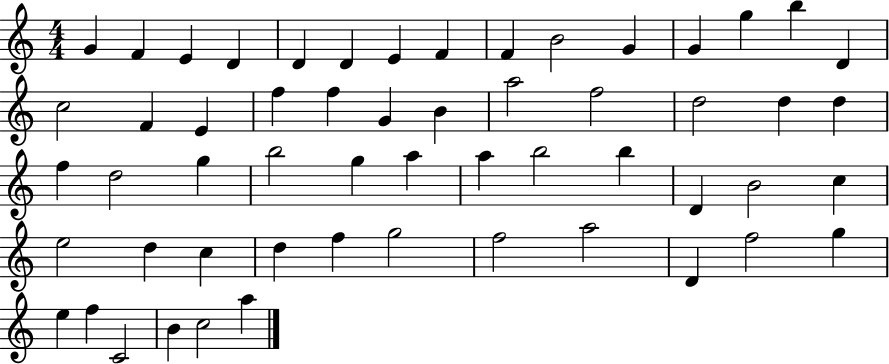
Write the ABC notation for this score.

X:1
T:
M:4/4
L:1/8
K:C
G2 F2 E2 D2 | D2 D2 E2 F2 | F2 B4 G2 | G2 g2 b2 D2 |
c4 F2 E2 | f2 f2 G2 B2 | a4 f4 | d4 d2 d2 |
f2 d4 g2 | b4 g2 a2 | a2 b4 b2 | D2 B4 c2 |
e4 d2 c2 | d2 f2 g4 | f4 a4 | D2 f4 g2 |
e2 f2 C4 | B2 c4 a2 |]